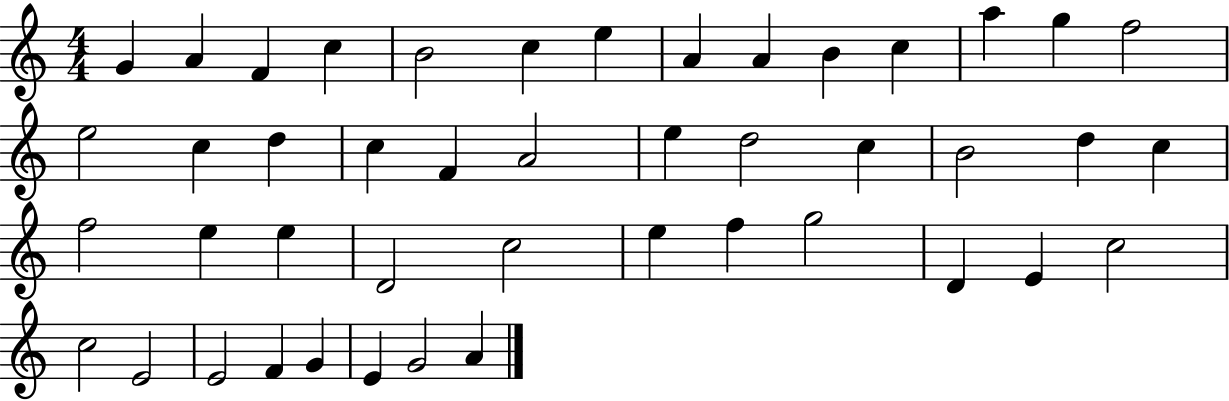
G4/q A4/q F4/q C5/q B4/h C5/q E5/q A4/q A4/q B4/q C5/q A5/q G5/q F5/h E5/h C5/q D5/q C5/q F4/q A4/h E5/q D5/h C5/q B4/h D5/q C5/q F5/h E5/q E5/q D4/h C5/h E5/q F5/q G5/h D4/q E4/q C5/h C5/h E4/h E4/h F4/q G4/q E4/q G4/h A4/q